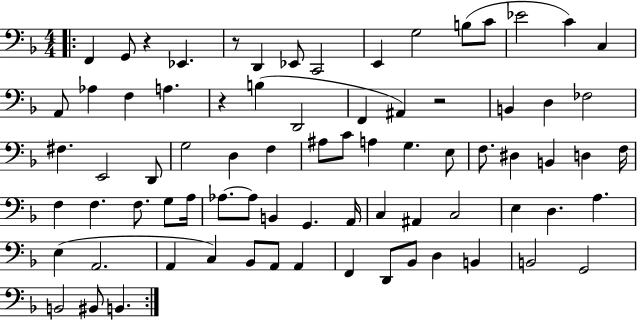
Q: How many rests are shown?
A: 4